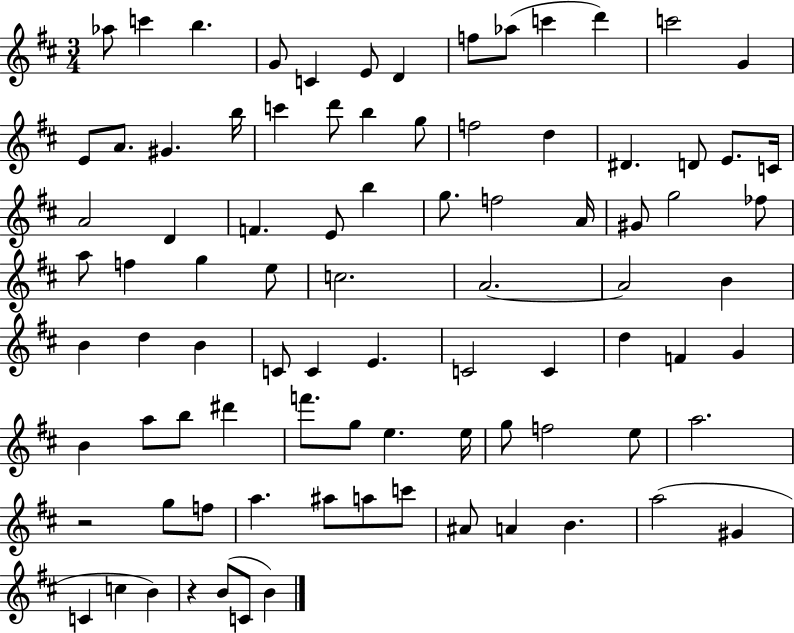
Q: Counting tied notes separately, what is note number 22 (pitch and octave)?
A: F5